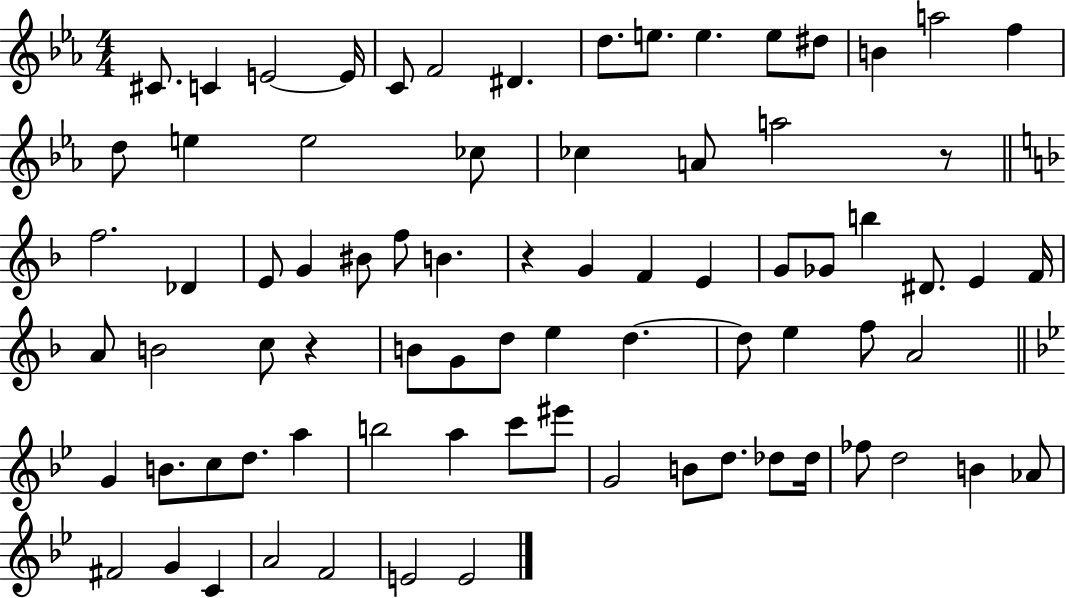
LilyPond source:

{
  \clef treble
  \numericTimeSignature
  \time 4/4
  \key ees \major
  cis'8. c'4 e'2~ e'16 | c'8 f'2 dis'4. | d''8. e''8. e''4. e''8 dis''8 | b'4 a''2 f''4 | \break d''8 e''4 e''2 ces''8 | ces''4 a'8 a''2 r8 | \bar "||" \break \key f \major f''2. des'4 | e'8 g'4 bis'8 f''8 b'4. | r4 g'4 f'4 e'4 | g'8 ges'8 b''4 dis'8. e'4 f'16 | \break a'8 b'2 c''8 r4 | b'8 g'8 d''8 e''4 d''4.~ | d''8 e''4 f''8 a'2 | \bar "||" \break \key bes \major g'4 b'8. c''8 d''8. a''4 | b''2 a''4 c'''8 eis'''8 | g'2 b'8 d''8. des''8 des''16 | fes''8 d''2 b'4 aes'8 | \break fis'2 g'4 c'4 | a'2 f'2 | e'2 e'2 | \bar "|."
}